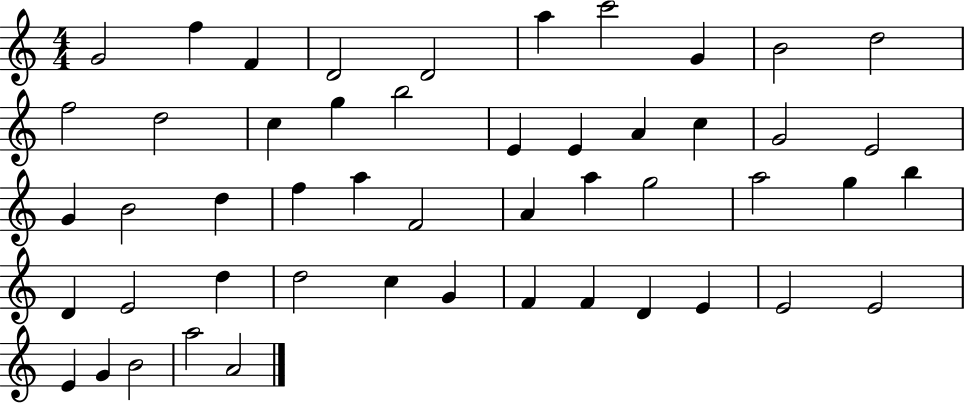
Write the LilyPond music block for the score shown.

{
  \clef treble
  \numericTimeSignature
  \time 4/4
  \key c \major
  g'2 f''4 f'4 | d'2 d'2 | a''4 c'''2 g'4 | b'2 d''2 | \break f''2 d''2 | c''4 g''4 b''2 | e'4 e'4 a'4 c''4 | g'2 e'2 | \break g'4 b'2 d''4 | f''4 a''4 f'2 | a'4 a''4 g''2 | a''2 g''4 b''4 | \break d'4 e'2 d''4 | d''2 c''4 g'4 | f'4 f'4 d'4 e'4 | e'2 e'2 | \break e'4 g'4 b'2 | a''2 a'2 | \bar "|."
}